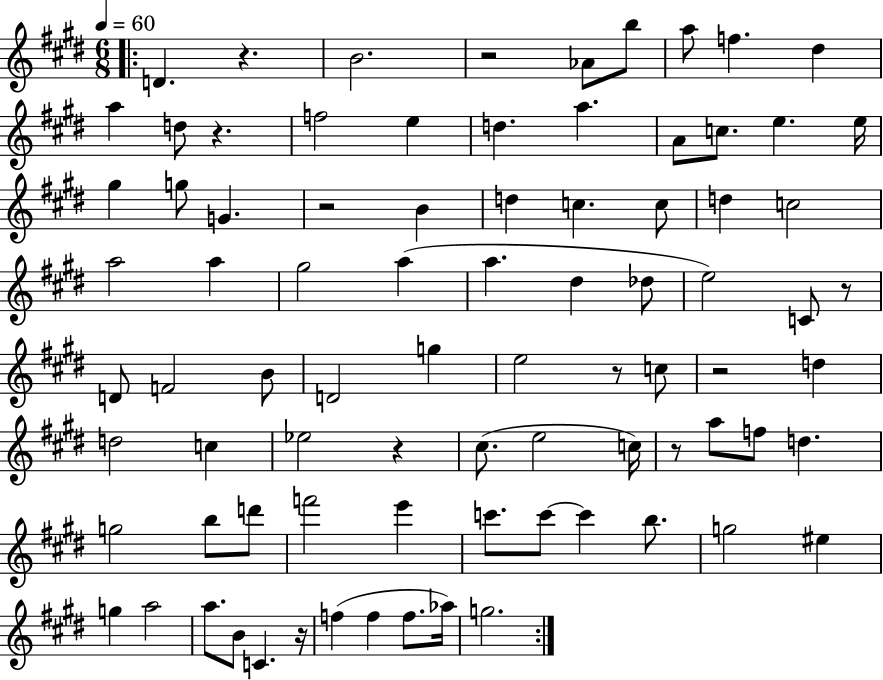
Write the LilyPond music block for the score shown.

{
  \clef treble
  \numericTimeSignature
  \time 6/8
  \key e \major
  \tempo 4 = 60
  \repeat volta 2 { \bar ".|:" d'4. r4. | b'2. | r2 aes'8 b''8 | a''8 f''4. dis''4 | \break a''4 d''8 r4. | f''2 e''4 | d''4. a''4. | a'8 c''8. e''4. e''16 | \break gis''4 g''8 g'4. | r2 b'4 | d''4 c''4. c''8 | d''4 c''2 | \break a''2 a''4 | gis''2 a''4( | a''4. dis''4 des''8 | e''2) c'8 r8 | \break d'8 f'2 b'8 | d'2 g''4 | e''2 r8 c''8 | r2 d''4 | \break d''2 c''4 | ees''2 r4 | cis''8.( e''2 c''16) | r8 a''8 f''8 d''4. | \break g''2 b''8 d'''8 | f'''2 e'''4 | c'''8. c'''8~ c'''4 b''8. | g''2 eis''4 | \break g''4 a''2 | a''8. b'8 c'4. r16 | f''4( f''4 f''8. aes''16) | g''2. | \break }
}